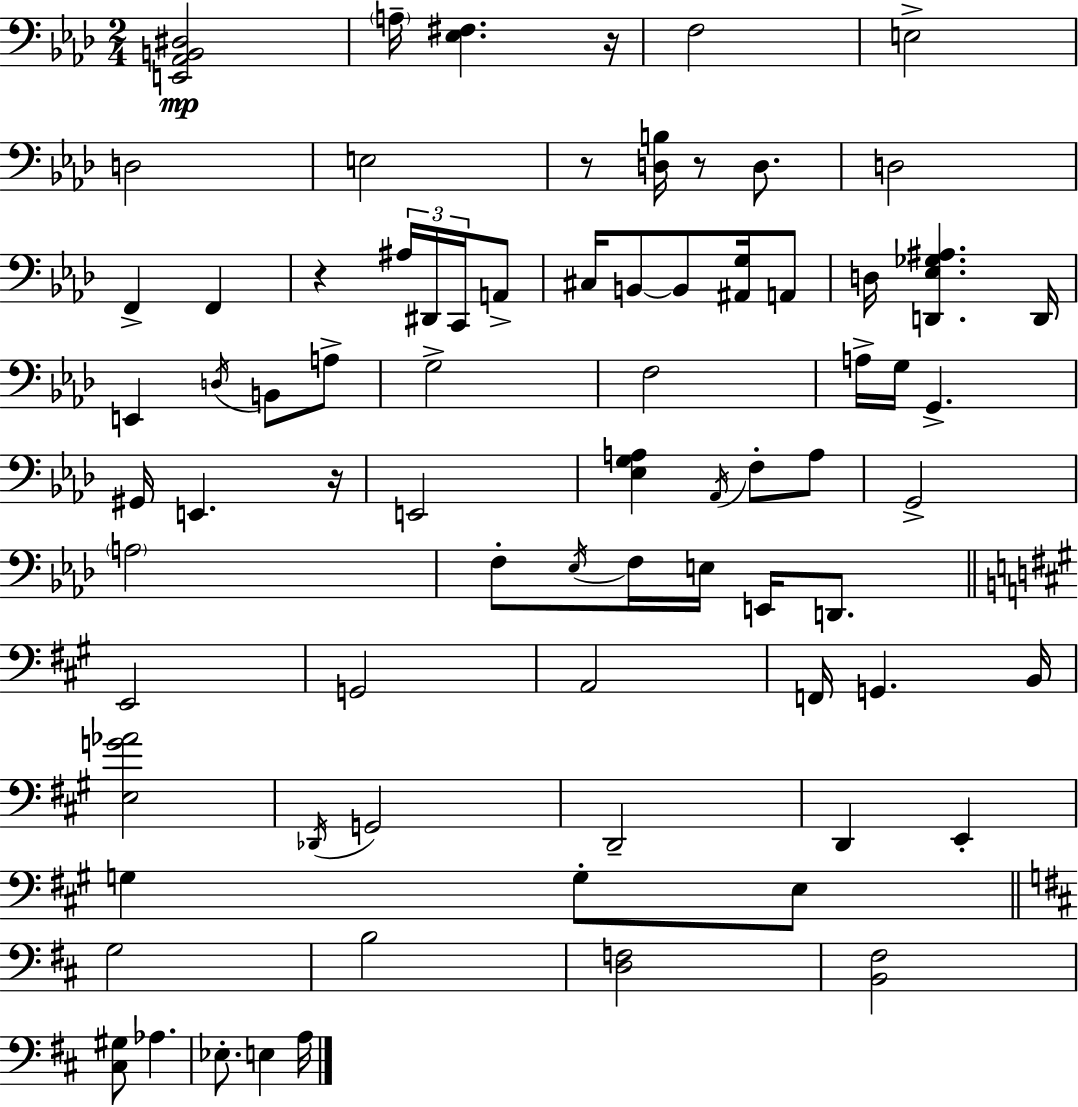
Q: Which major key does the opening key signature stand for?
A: Ab major